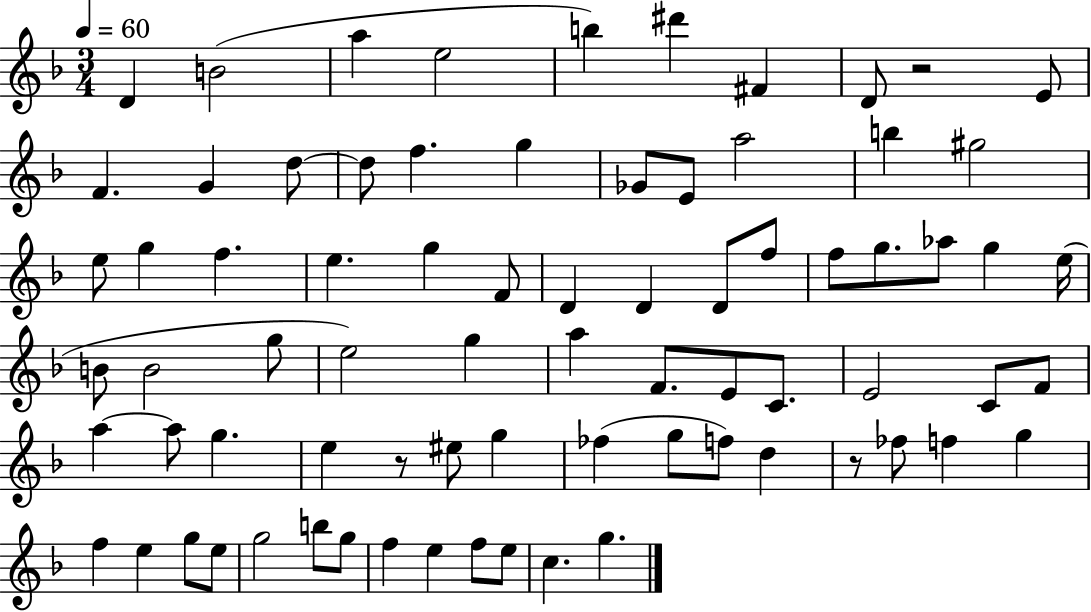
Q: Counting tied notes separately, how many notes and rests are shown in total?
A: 76